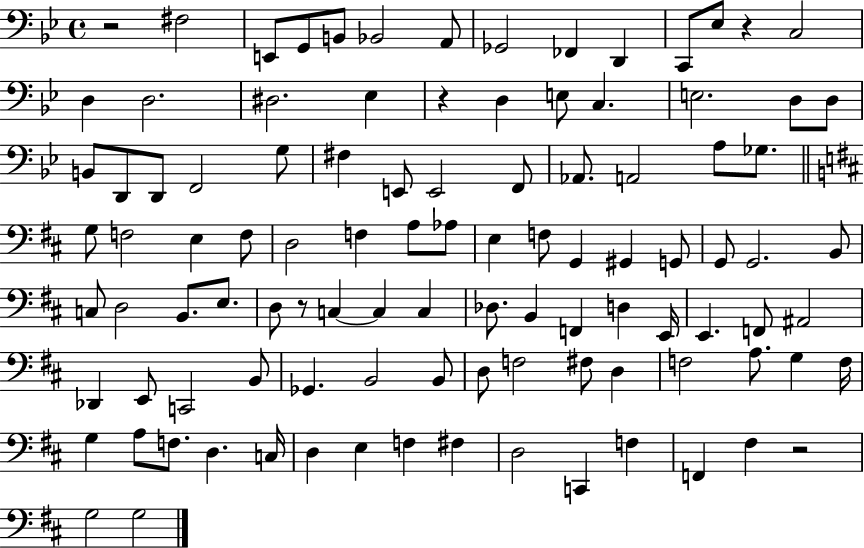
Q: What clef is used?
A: bass